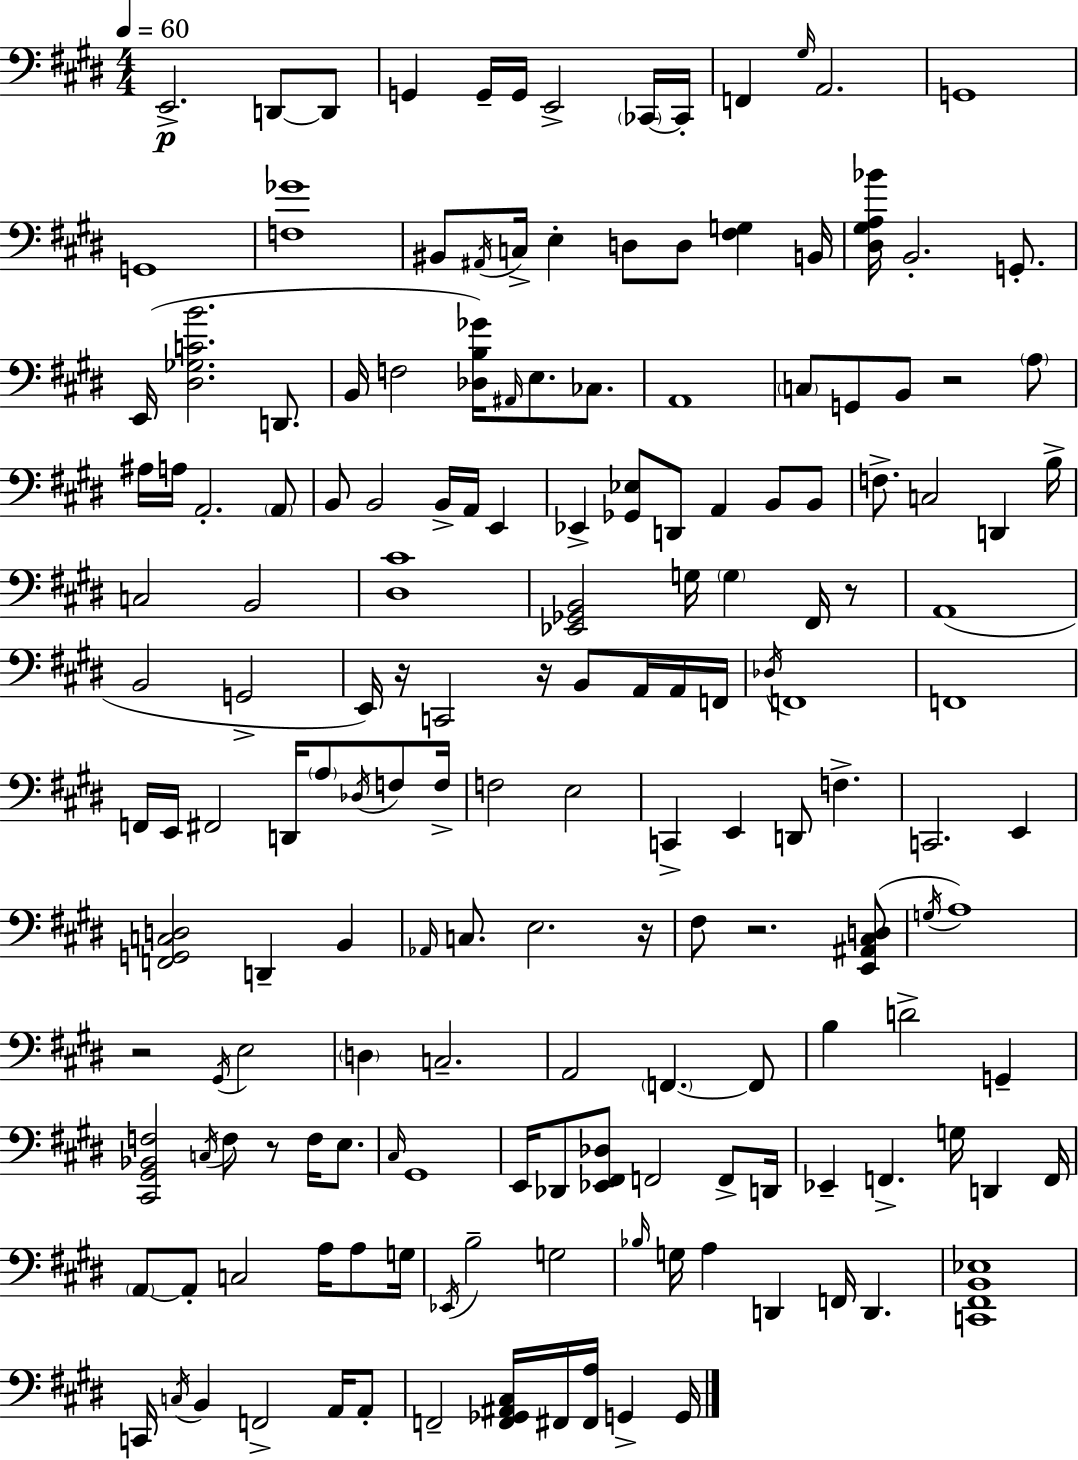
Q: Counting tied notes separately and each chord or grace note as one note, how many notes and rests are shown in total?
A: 168